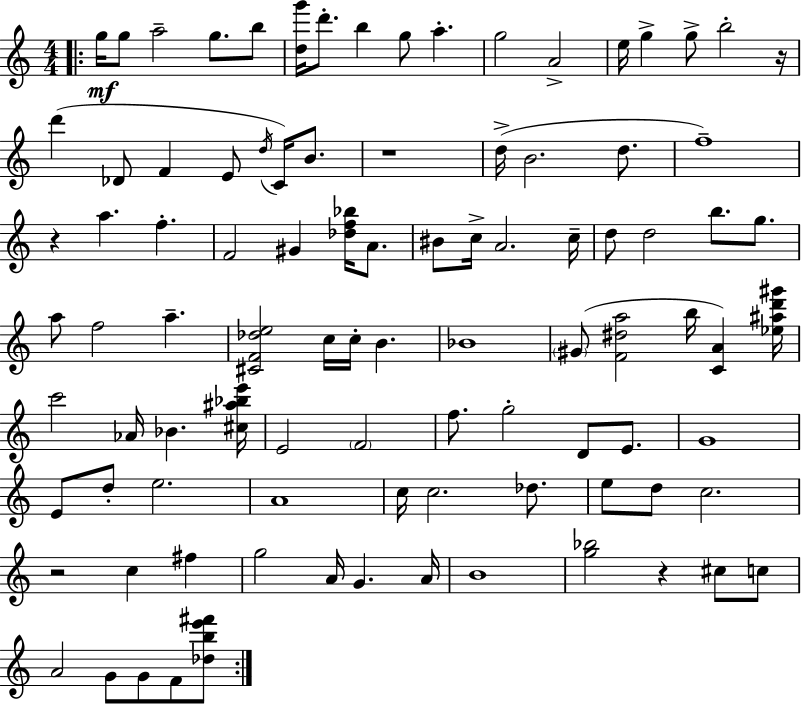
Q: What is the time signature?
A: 4/4